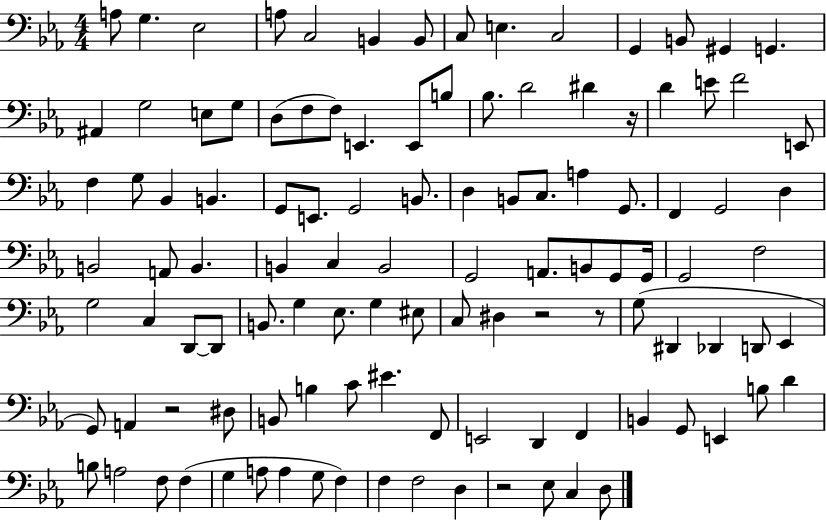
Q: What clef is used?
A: bass